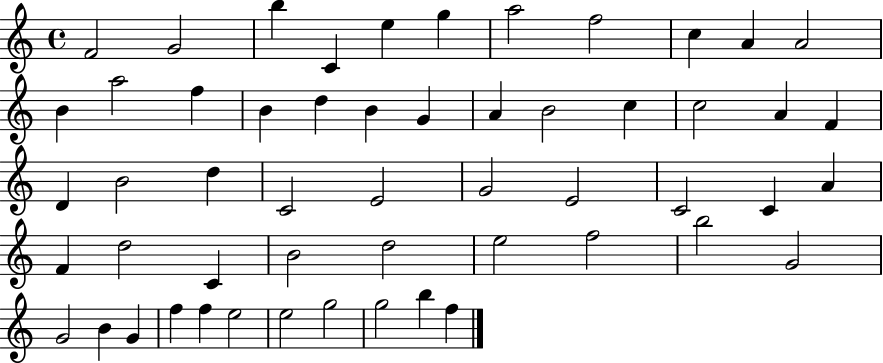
F4/h G4/h B5/q C4/q E5/q G5/q A5/h F5/h C5/q A4/q A4/h B4/q A5/h F5/q B4/q D5/q B4/q G4/q A4/q B4/h C5/q C5/h A4/q F4/q D4/q B4/h D5/q C4/h E4/h G4/h E4/h C4/h C4/q A4/q F4/q D5/h C4/q B4/h D5/h E5/h F5/h B5/h G4/h G4/h B4/q G4/q F5/q F5/q E5/h E5/h G5/h G5/h B5/q F5/q